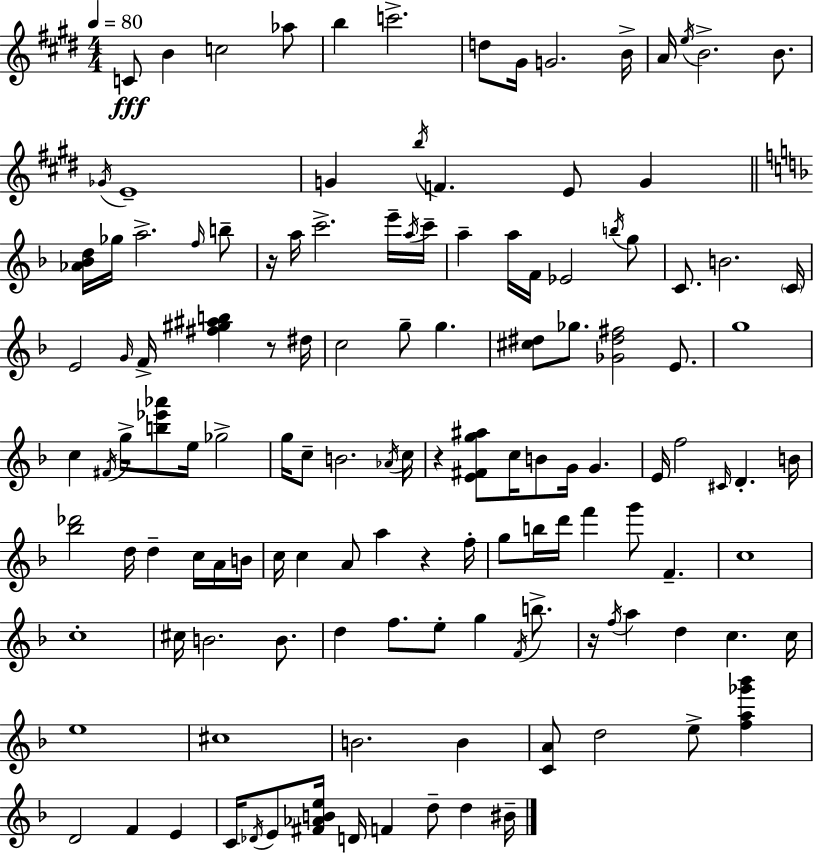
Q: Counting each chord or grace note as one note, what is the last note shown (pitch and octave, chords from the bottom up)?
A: B#4